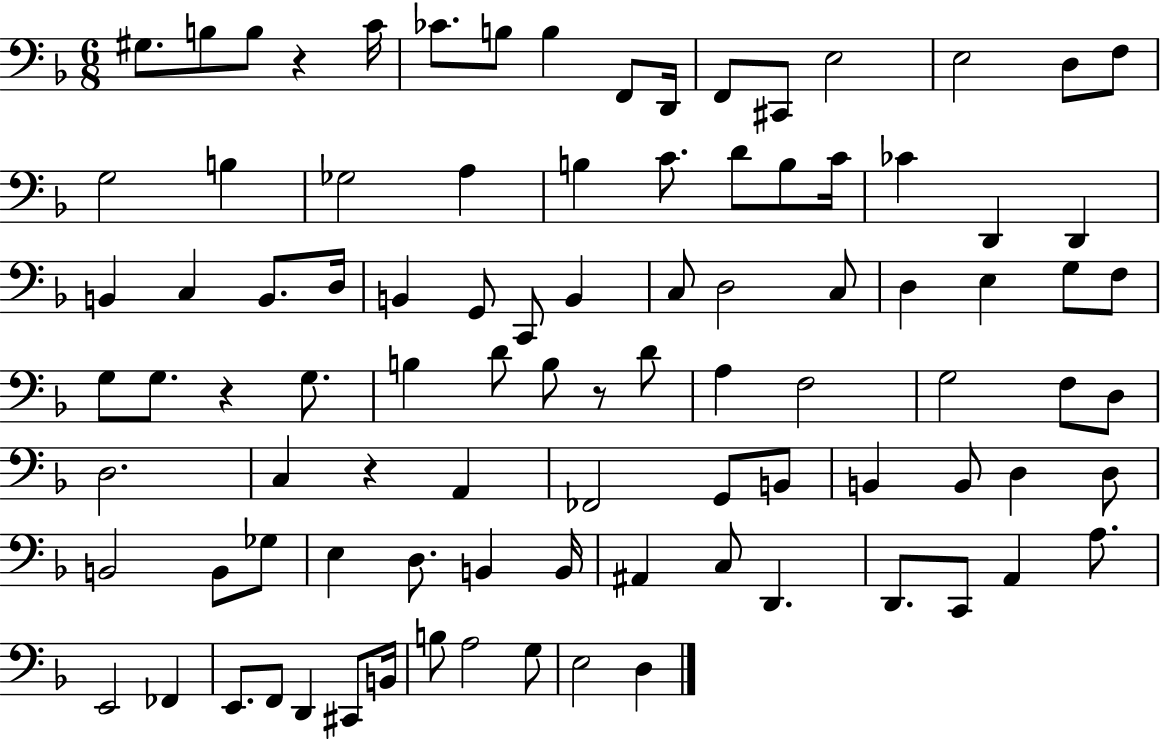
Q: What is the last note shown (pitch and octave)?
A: D3